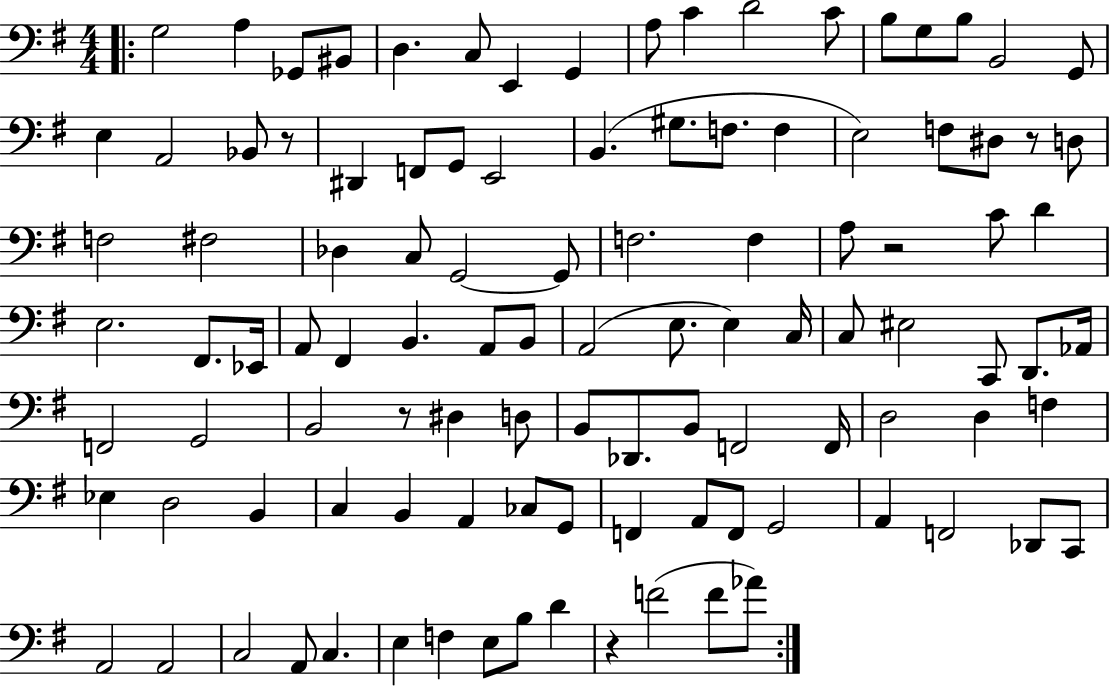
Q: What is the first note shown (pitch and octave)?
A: G3